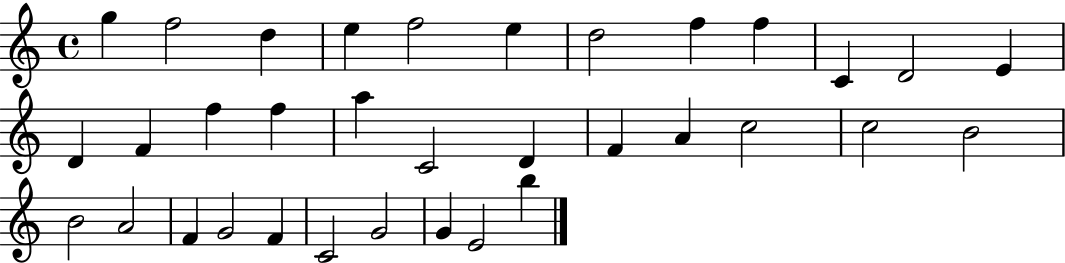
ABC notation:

X:1
T:
M:C
L:1/8
K:C
g2 f4 d2 | e2 f4 e2 | d4 f2 f2 | C2 D4 E2 |
D2 F2 f2 f2 | a2 C4 D2 | F2 A2 c4 | c4 B4 |
B4 A4 | F2 G4 F2 | C4 G4 | G2 E4 b2 |]